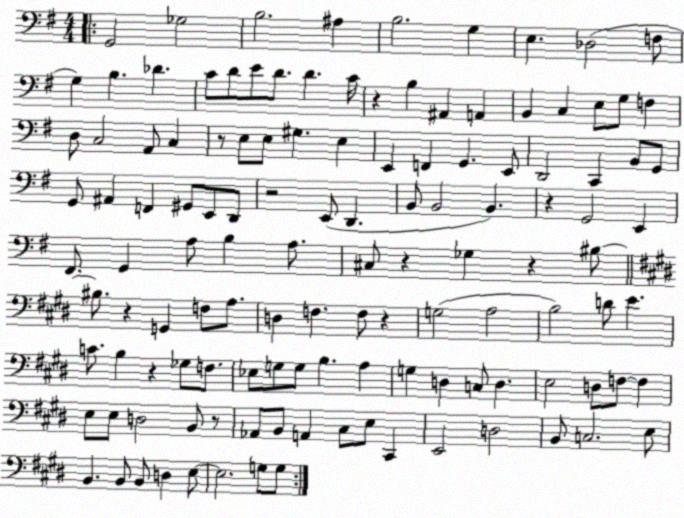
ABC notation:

X:1
T:
M:4/4
L:1/8
K:G clef=bass
|: G,,4 _G,4 | B,6 ^A,2 | B,6 G,2 | E,3 (_D,4 =F, |
G,2) B,3 _D3 | C D E D3/2 D3 C/2 | z2 B,2 ^A,,2 =A,,2 | B,,2 C,2 E, G, =F,2 |
D, C,4 A,, C,2 | z E, E, ^G,3 E,2 | E,,2 =F,,2 G,,3 E,, | D,,4 C,,2 B,, G,, |
G,, ^A,,2 =F,,2 ^G,, E,, D,, | z4 (E,, D,,3 | B,, B,,4 B,,3) | z2 G,,4 E,,2 |
F,,3/2 G,,2 A, B,2 A,3/2 | ^C, z2 _G,2 z2 ^B,- ||
K:E clef=bass
^B,3/2 z2 =G,,2 =F, A,3/2 | =D,2 =F,3 =F, z2 | (=G,4 A,4 | B,4) =D E3 |
=C3/2 B,2 z2 _G, =F,3/2 | _E, =G, =G, B,3 A,2 | =G,2 =D,2 =C, =D,3 | E,4 =D, =F,- =F,2 |
E, E, =D,4 B,, z | _A,, B,, =A,,2 C, E, C,,2 | E,,4 =D,4 | B,, =C,6 E, |
B,,3 B,, B,, =D,2 E,- | E,6 =G, =G, :|